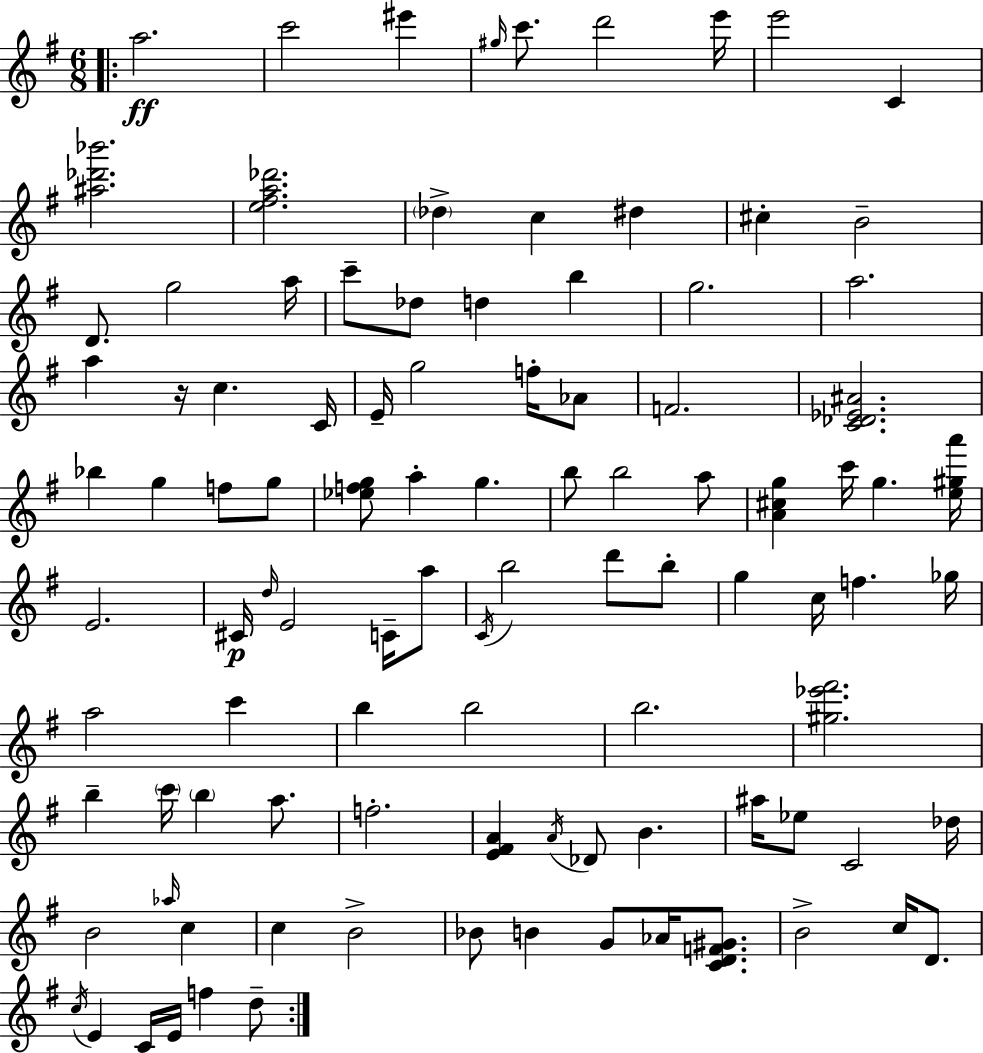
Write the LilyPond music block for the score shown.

{
  \clef treble
  \numericTimeSignature
  \time 6/8
  \key e \minor
  \repeat volta 2 { \bar ".|:" a''2.\ff | c'''2 eis'''4 | \grace { gis''16 } c'''8. d'''2 e'''16 | e'''2 c'4 | \break <ais'' des''' bes'''>2. | <e'' fis'' a'' des'''>2. | \parenthesize des''4-> c''4 dis''4 | cis''4-. b'2-- | \break d'8. g''2 a''16 | c'''8-- des''8 d''4 b''4 | g''2. | a''2. | \break a''4 r16 c''4. c'16 | e'16-- g''2 f''16-. aes'8 | f'2. | <c' des' ees' ais'>2. | \break bes''4 g''4 f''8 g''8 | <ees'' f'' g''>8 a''4-. g''4. | b''8 b''2 a''8 | <a' cis'' g''>4 c'''16 g''4. <e'' gis'' a'''>16 | \break e'2. | cis'16\p \grace { d''16 } e'2 c'16-- a''8 | \acciaccatura { c'16 } b''2 d'''8 b''8-. | g''4 c''16 f''4. ges''16 | \break a''2 c'''4 | b''4 b''2 | b''2. | <gis'' ees''' fis'''>2. | \break b''4-- \parenthesize c'''16 \parenthesize b''4 a''8. | f''2.-. | <e' fis' a'>4 \acciaccatura { a'16 } des'8 b'4. | ais''16 ees''8 c'2 des''16 | \break b'2 \grace { aes''16 } c''4 | c''4 b'2-> | bes'8 b'4 g'8 aes'16 <c' d' f' gis'>8. | b'2-> c''16 d'8. | \break \acciaccatura { c''16 } e'4 c'16 e'16 f''4 d''8-- | }
}